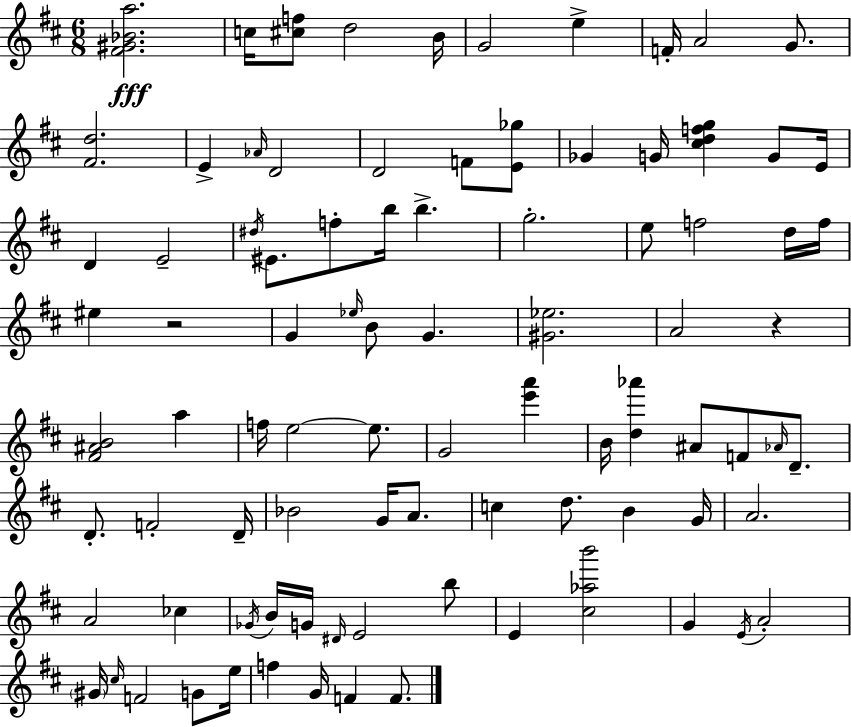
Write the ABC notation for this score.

X:1
T:
M:6/8
L:1/8
K:D
!fff![F^G_Ba]6 | =c/2 [^c=f] d4 B/2 | G4 !accent!e2 | .=F/2 A4 G3/2 |
[Fd]6 | !accent!E2 {_A/2} D4 | D4 =F [E_g] | _G2 =G/2 [cd=f=g]2 =G E/2 |
D2 !tenuto!E4 | {/^d/2} ^E3/2 .=f b/2 !accent!b3 | .g6 | e =f4 d/2 =f/2 |
^e2 z4 | G2 {_e/2} B G3 | [^G_e]6 | A4 z2 |
[F^AB]4 =a2 | =f/2 e4- e3/2 | G4 [e'a']2 | B/2 [d_a']2 ^A =F {_A/2} !tenuto!D3/2 |
.D3/2 .=F4 !tenuto!D/2 | _B4 G/2 A3/2 | =c2 d3/2 B2 G/2 | A6 |
A4 _c2 | {/_G/2} B/2 =G/2 {^D/2} E4 b | E2 [c_ab']4 | G2 {/E/2} .A4 |
^G/2 {c/2} =F4 =G e/2 | =f2 G/2 =F2 =F3/2 |]